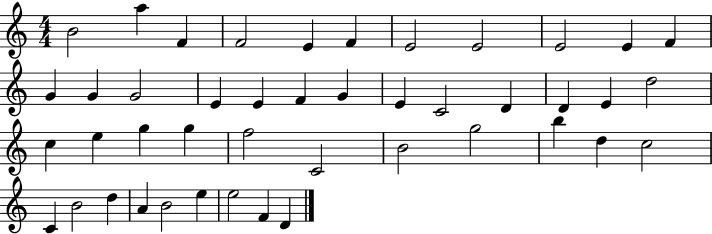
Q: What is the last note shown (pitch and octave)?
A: D4